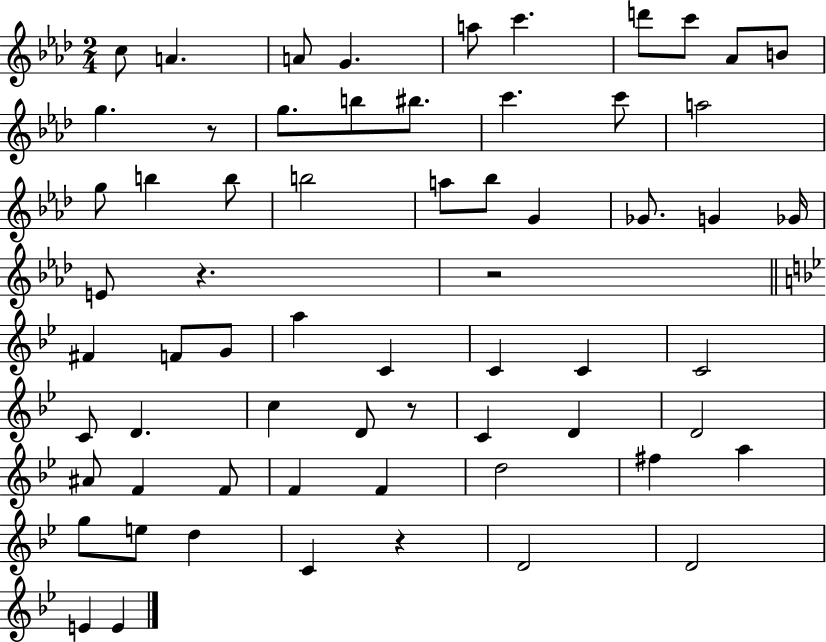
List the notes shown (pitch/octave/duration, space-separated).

C5/e A4/q. A4/e G4/q. A5/e C6/q. D6/e C6/e Ab4/e B4/e G5/q. R/e G5/e. B5/e B#5/e. C6/q. C6/e A5/h G5/e B5/q B5/e B5/h A5/e Bb5/e G4/q Gb4/e. G4/q Gb4/s E4/e R/q. R/h F#4/q F4/e G4/e A5/q C4/q C4/q C4/q C4/h C4/e D4/q. C5/q D4/e R/e C4/q D4/q D4/h A#4/e F4/q F4/e F4/q F4/q D5/h F#5/q A5/q G5/e E5/e D5/q C4/q R/q D4/h D4/h E4/q E4/q